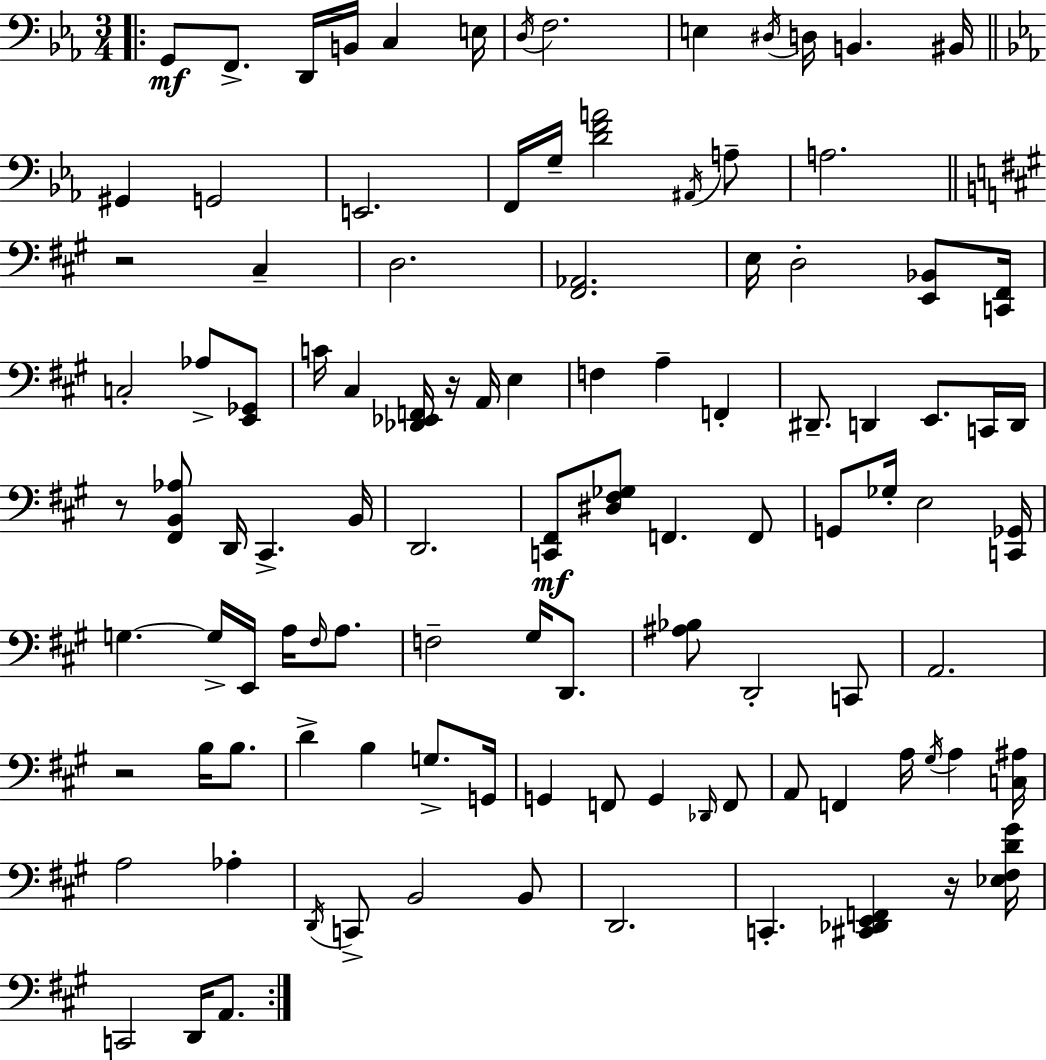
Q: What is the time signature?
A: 3/4